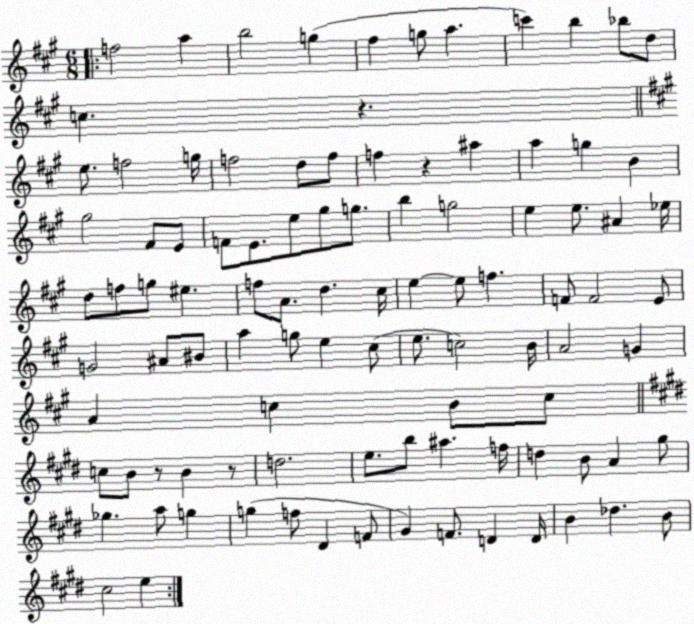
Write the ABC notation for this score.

X:1
T:
M:6/8
L:1/8
K:A
|: =f4 a2 | b4 (=g2 | f2 =g a3 | =c'2) b2 _b d |
=c3 z3 ||
K:A
e3/2 =f4 =g/2 | =f4 d =f | =f2 z2 ^a2 | a2 =g2 B2 |
g4 F E | =F E3/2 e g =g3/2 | b2 =g4 | e2 e3/2 ^A2 _e/2 |
d =f =g ^e3 | =f A3/2 d3 c/2 | e2- e =f3 | =F =F4 E |
=G4 ^A ^B | a2 =g e2 (c | e3/2 =c4) B/2 | A4 =G2 |
A2 =c2 B =c ||
K:E
=c B z B2 z | =d6 | e3/2 b ^a3 =f/2 | =d2 B A2 g |
_g3 a =g2 | (=g2 =f D2 =F | G2) =F3/2 =D2 =D/2 | B2 _d3 B |
c4 e2 :|